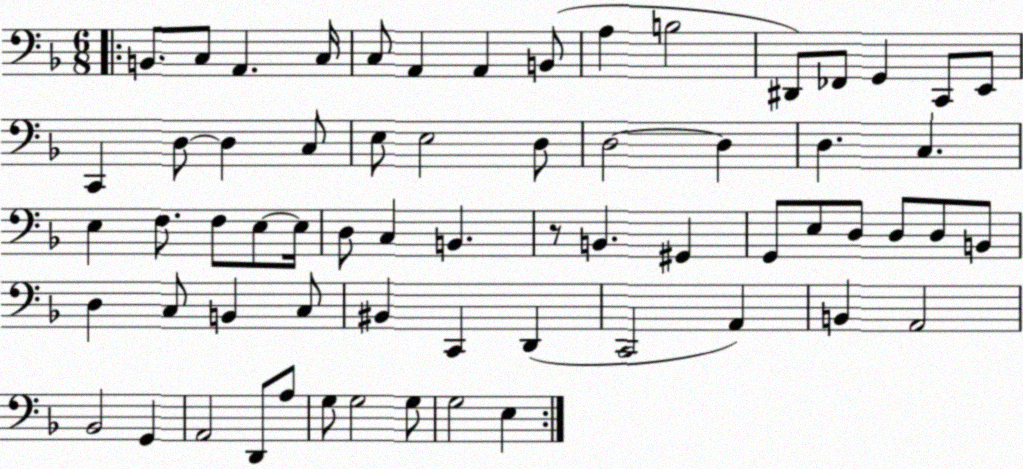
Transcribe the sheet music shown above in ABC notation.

X:1
T:
M:6/8
L:1/8
K:F clef=bass
|: =B,,3/2 C, A,,3 C,/2 | C, A,,2 A,,2 (=B,, | A,2 =B,4 | ^D,,) _F,, G,,2 C,, E,, |
C,,2 D,- D,2 C, | E, E,4 D, | D,4- D,2 | D,3 C,3 |
E,2 F,3/2 F, E,- E,/2 | D, C,2 =B,,3 | z =B,,3 ^G,,2 | G,, E, D, D, D, =B,, |
D,2 C, =B,,2 C, | ^B,,2 C,,2 (D,,2 | C,,4 A,,2) | =B,,2 A,,4 |
B,,4 G,,2 | A,,4 D,, A, | G, G,4 G, | G,4 E,2 :|